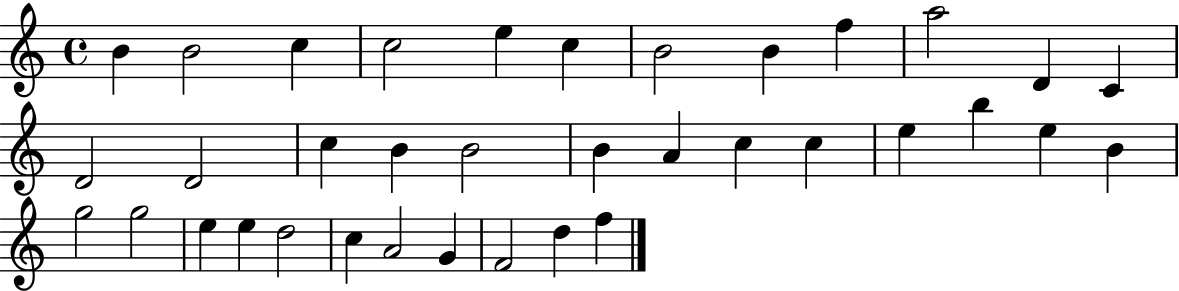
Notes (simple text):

B4/q B4/h C5/q C5/h E5/q C5/q B4/h B4/q F5/q A5/h D4/q C4/q D4/h D4/h C5/q B4/q B4/h B4/q A4/q C5/q C5/q E5/q B5/q E5/q B4/q G5/h G5/h E5/q E5/q D5/h C5/q A4/h G4/q F4/h D5/q F5/q